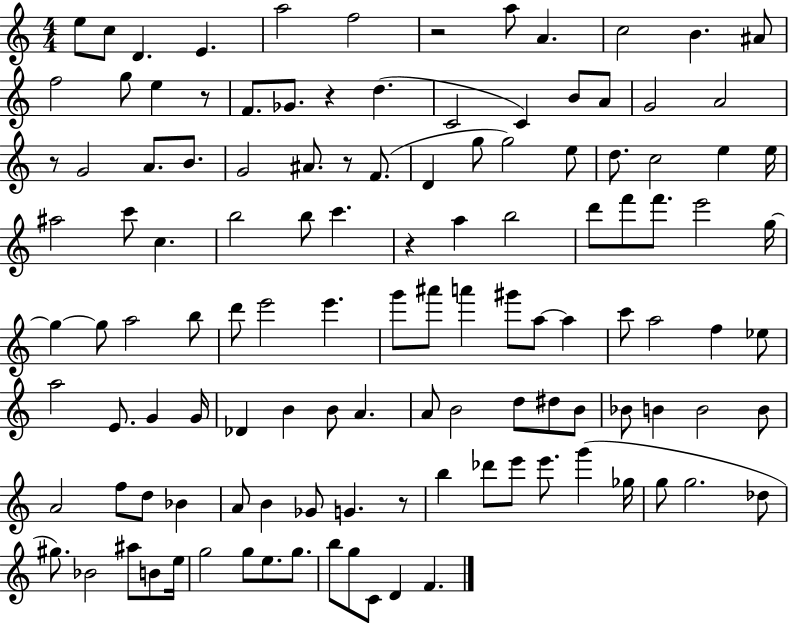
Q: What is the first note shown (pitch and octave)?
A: E5